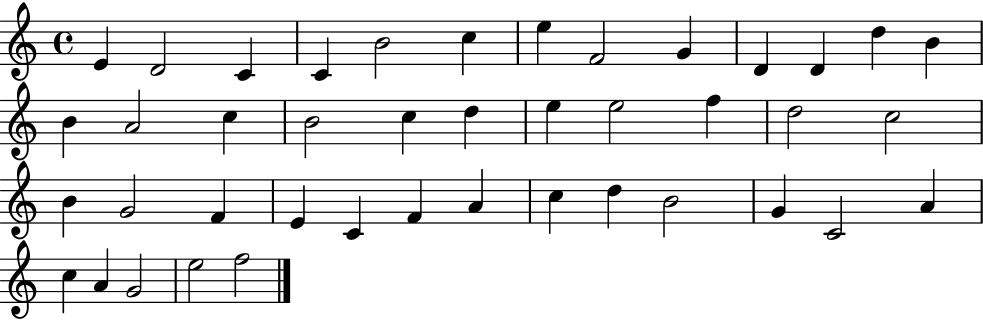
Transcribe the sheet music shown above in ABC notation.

X:1
T:
M:C
L:1/8
K:C
E2 D4 C2 | C2 B4 c2 | e2 F4 G2 | D2 D2 d2 B2 |
B2 A4 c2 | B4 c2 d2 | e2 e4 f2 | d4 c4 |
B2 G4 F2 | E2 C2 F2 A2 | c2 d2 B4 | G2 C4 A2 |
c2 A2 G4 | e4 f4 |]